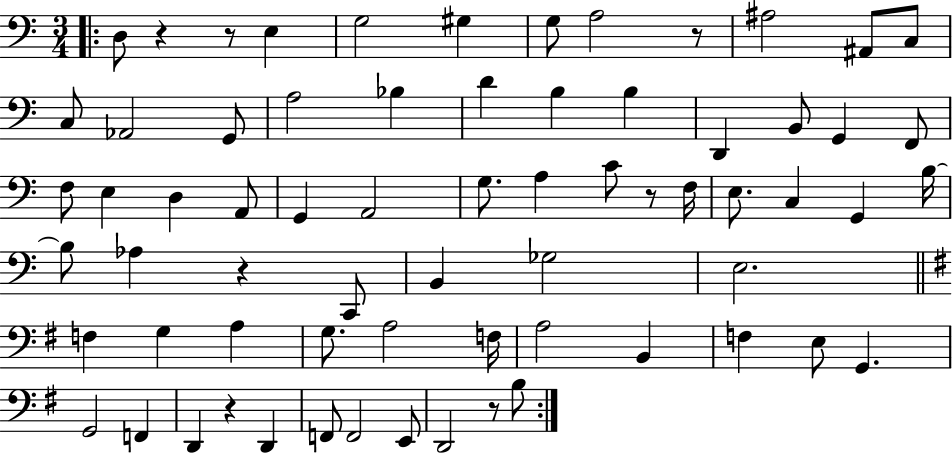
D3/e R/q R/e E3/q G3/h G#3/q G3/e A3/h R/e A#3/h A#2/e C3/e C3/e Ab2/h G2/e A3/h Bb3/q D4/q B3/q B3/q D2/q B2/e G2/q F2/e F3/e E3/q D3/q A2/e G2/q A2/h G3/e. A3/q C4/e R/e F3/s E3/e. C3/q G2/q B3/s B3/e Ab3/q R/q C2/e B2/q Gb3/h E3/h. F3/q G3/q A3/q G3/e. A3/h F3/s A3/h B2/q F3/q E3/e G2/q. G2/h F2/q D2/q R/q D2/q F2/e F2/h E2/e D2/h R/e B3/e